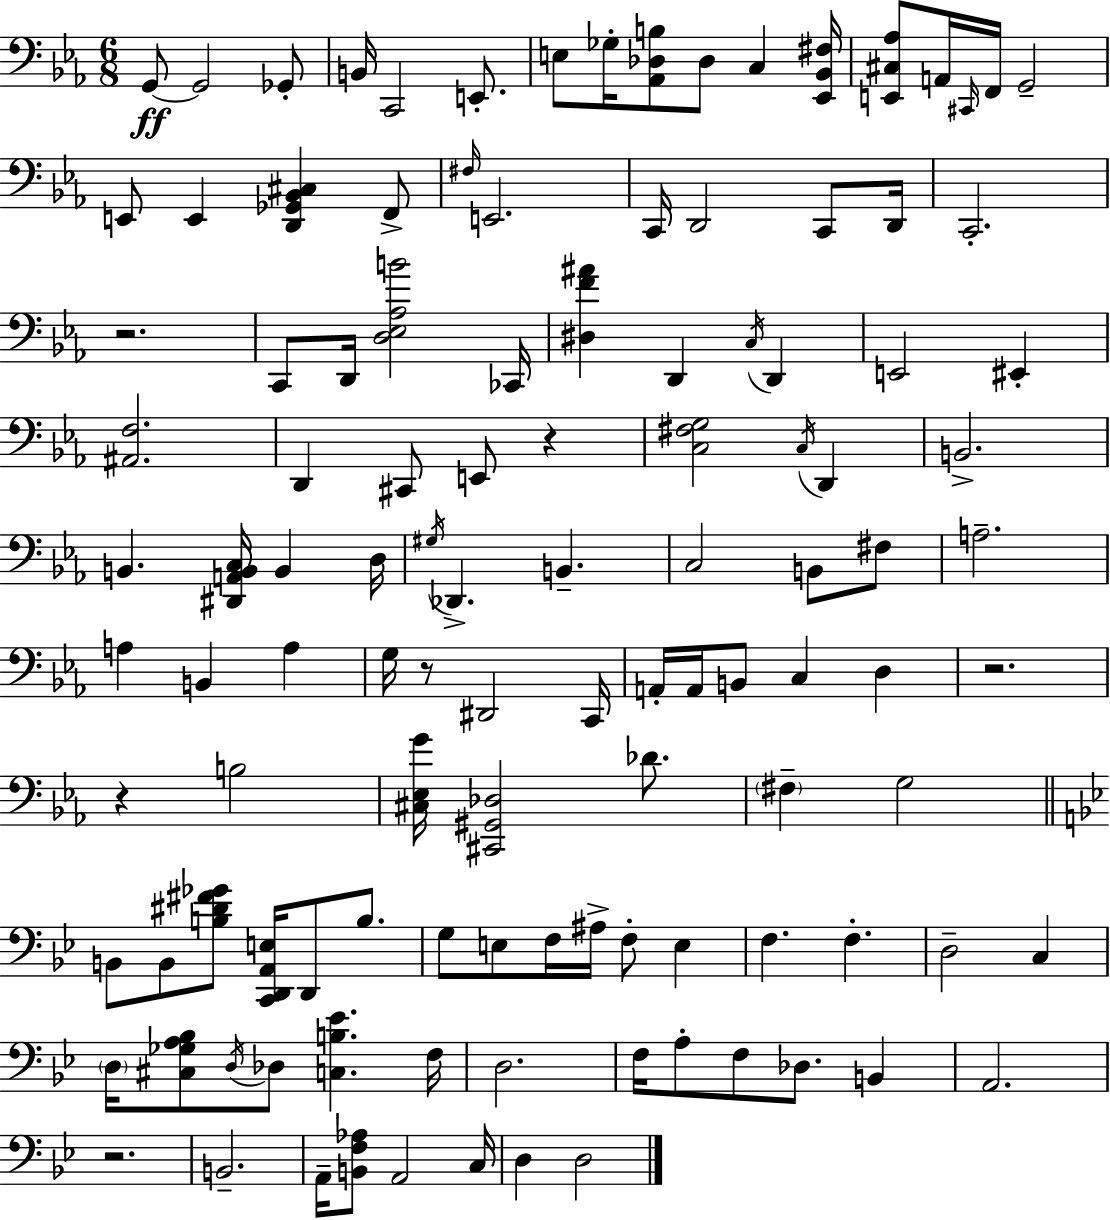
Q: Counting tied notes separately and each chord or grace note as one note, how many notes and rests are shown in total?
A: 116